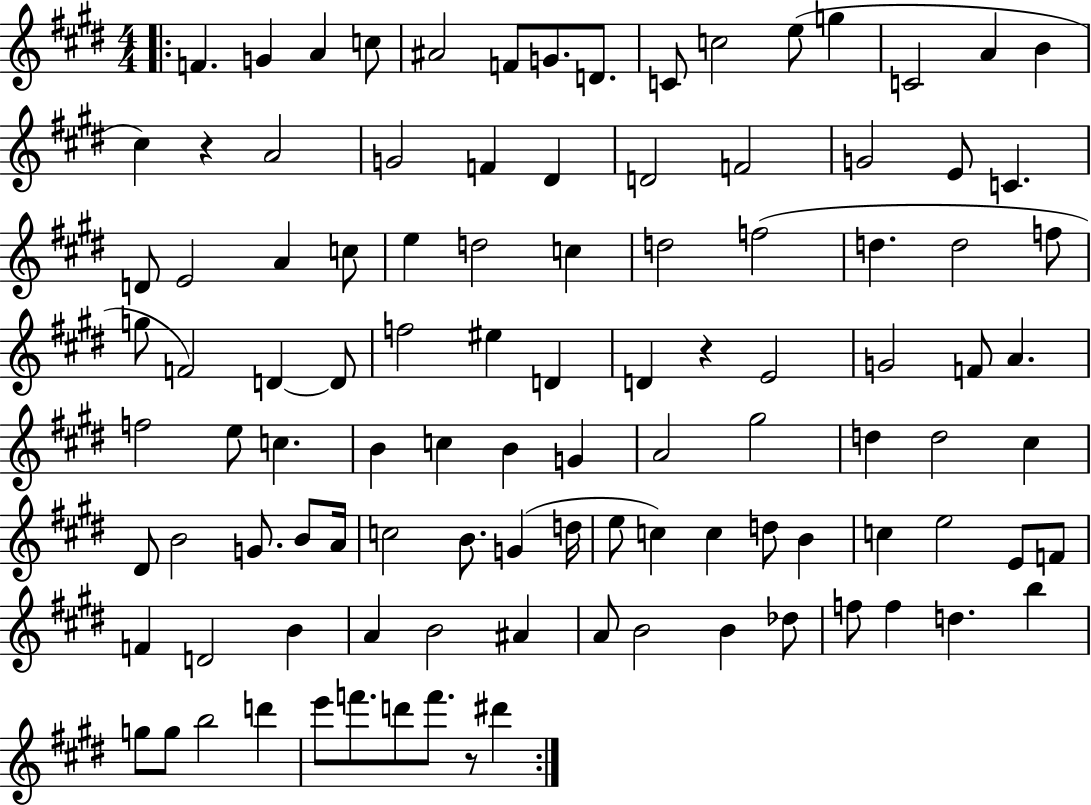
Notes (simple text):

F4/q. G4/q A4/q C5/e A#4/h F4/e G4/e. D4/e. C4/e C5/h E5/e G5/q C4/h A4/q B4/q C#5/q R/q A4/h G4/h F4/q D#4/q D4/h F4/h G4/h E4/e C4/q. D4/e E4/h A4/q C5/e E5/q D5/h C5/q D5/h F5/h D5/q. D5/h F5/e G5/e F4/h D4/q D4/e F5/h E#5/q D4/q D4/q R/q E4/h G4/h F4/e A4/q. F5/h E5/e C5/q. B4/q C5/q B4/q G4/q A4/h G#5/h D5/q D5/h C#5/q D#4/e B4/h G4/e. B4/e A4/s C5/h B4/e. G4/q D5/s E5/e C5/q C5/q D5/e B4/q C5/q E5/h E4/e F4/e F4/q D4/h B4/q A4/q B4/h A#4/q A4/e B4/h B4/q Db5/e F5/e F5/q D5/q. B5/q G5/e G5/e B5/h D6/q E6/e F6/e. D6/e F6/e. R/e D#6/q